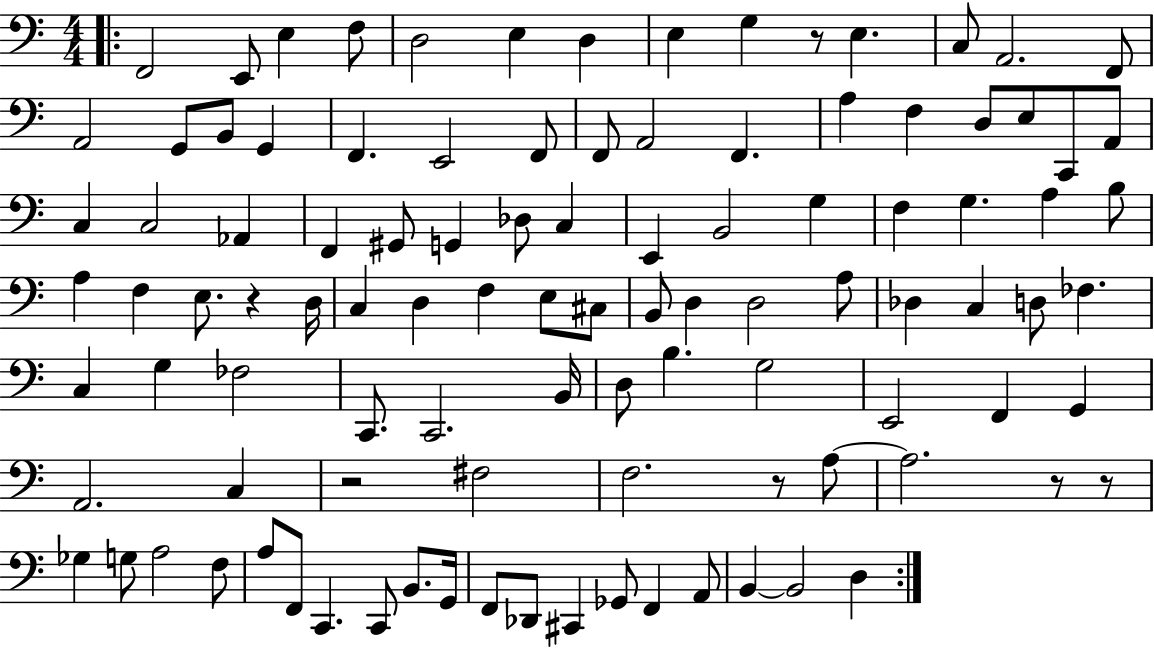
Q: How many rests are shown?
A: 6